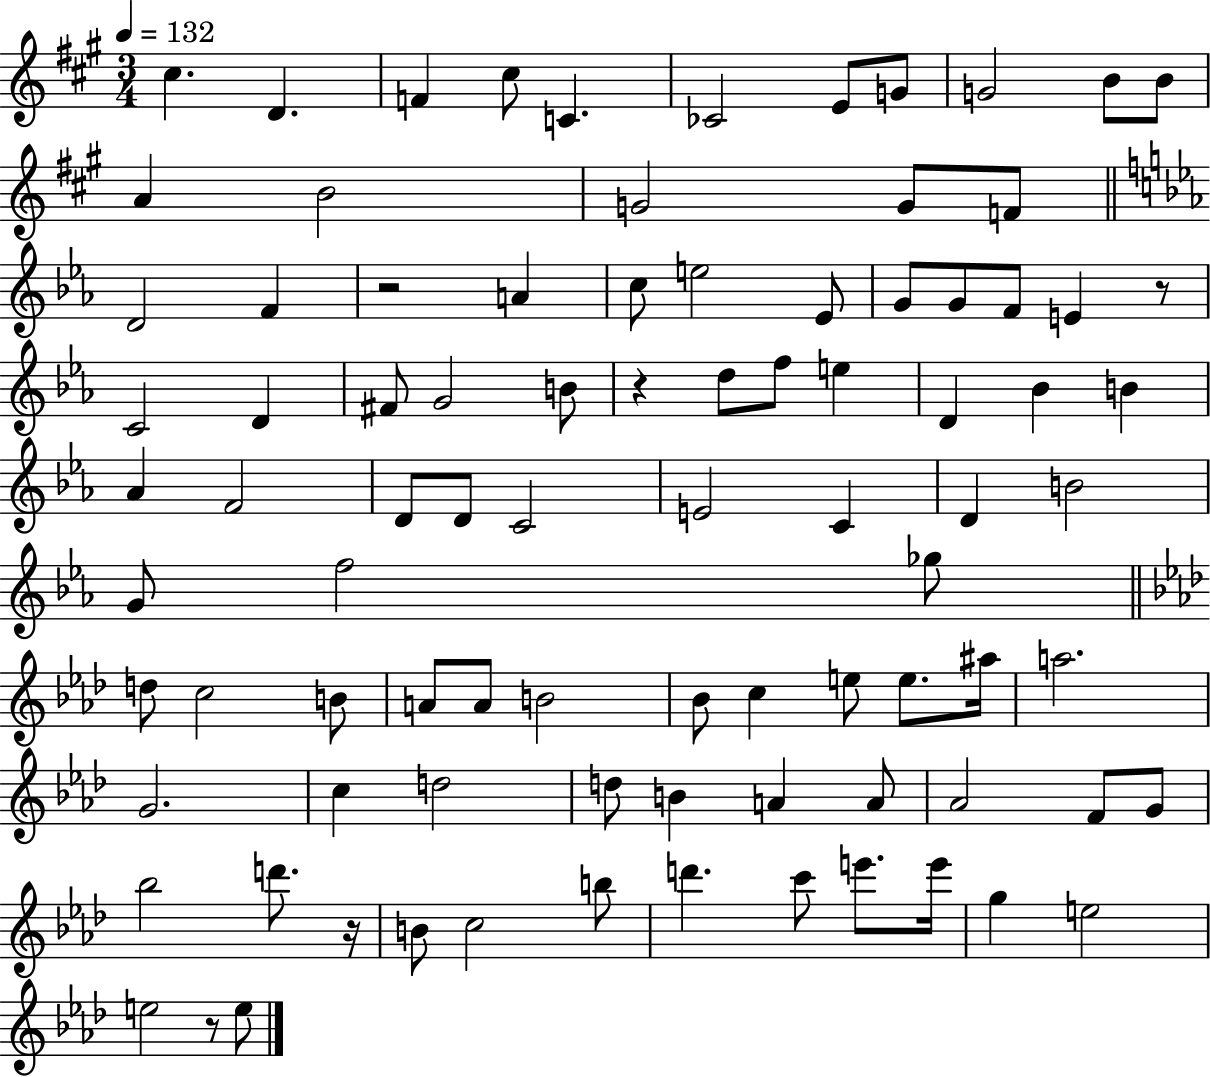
{
  \clef treble
  \numericTimeSignature
  \time 3/4
  \key a \major
  \tempo 4 = 132
  cis''4. d'4. | f'4 cis''8 c'4. | ces'2 e'8 g'8 | g'2 b'8 b'8 | \break a'4 b'2 | g'2 g'8 f'8 | \bar "||" \break \key ees \major d'2 f'4 | r2 a'4 | c''8 e''2 ees'8 | g'8 g'8 f'8 e'4 r8 | \break c'2 d'4 | fis'8 g'2 b'8 | r4 d''8 f''8 e''4 | d'4 bes'4 b'4 | \break aes'4 f'2 | d'8 d'8 c'2 | e'2 c'4 | d'4 b'2 | \break g'8 f''2 ges''8 | \bar "||" \break \key aes \major d''8 c''2 b'8 | a'8 a'8 b'2 | bes'8 c''4 e''8 e''8. ais''16 | a''2. | \break g'2. | c''4 d''2 | d''8 b'4 a'4 a'8 | aes'2 f'8 g'8 | \break bes''2 d'''8. r16 | b'8 c''2 b''8 | d'''4. c'''8 e'''8. e'''16 | g''4 e''2 | \break e''2 r8 e''8 | \bar "|."
}